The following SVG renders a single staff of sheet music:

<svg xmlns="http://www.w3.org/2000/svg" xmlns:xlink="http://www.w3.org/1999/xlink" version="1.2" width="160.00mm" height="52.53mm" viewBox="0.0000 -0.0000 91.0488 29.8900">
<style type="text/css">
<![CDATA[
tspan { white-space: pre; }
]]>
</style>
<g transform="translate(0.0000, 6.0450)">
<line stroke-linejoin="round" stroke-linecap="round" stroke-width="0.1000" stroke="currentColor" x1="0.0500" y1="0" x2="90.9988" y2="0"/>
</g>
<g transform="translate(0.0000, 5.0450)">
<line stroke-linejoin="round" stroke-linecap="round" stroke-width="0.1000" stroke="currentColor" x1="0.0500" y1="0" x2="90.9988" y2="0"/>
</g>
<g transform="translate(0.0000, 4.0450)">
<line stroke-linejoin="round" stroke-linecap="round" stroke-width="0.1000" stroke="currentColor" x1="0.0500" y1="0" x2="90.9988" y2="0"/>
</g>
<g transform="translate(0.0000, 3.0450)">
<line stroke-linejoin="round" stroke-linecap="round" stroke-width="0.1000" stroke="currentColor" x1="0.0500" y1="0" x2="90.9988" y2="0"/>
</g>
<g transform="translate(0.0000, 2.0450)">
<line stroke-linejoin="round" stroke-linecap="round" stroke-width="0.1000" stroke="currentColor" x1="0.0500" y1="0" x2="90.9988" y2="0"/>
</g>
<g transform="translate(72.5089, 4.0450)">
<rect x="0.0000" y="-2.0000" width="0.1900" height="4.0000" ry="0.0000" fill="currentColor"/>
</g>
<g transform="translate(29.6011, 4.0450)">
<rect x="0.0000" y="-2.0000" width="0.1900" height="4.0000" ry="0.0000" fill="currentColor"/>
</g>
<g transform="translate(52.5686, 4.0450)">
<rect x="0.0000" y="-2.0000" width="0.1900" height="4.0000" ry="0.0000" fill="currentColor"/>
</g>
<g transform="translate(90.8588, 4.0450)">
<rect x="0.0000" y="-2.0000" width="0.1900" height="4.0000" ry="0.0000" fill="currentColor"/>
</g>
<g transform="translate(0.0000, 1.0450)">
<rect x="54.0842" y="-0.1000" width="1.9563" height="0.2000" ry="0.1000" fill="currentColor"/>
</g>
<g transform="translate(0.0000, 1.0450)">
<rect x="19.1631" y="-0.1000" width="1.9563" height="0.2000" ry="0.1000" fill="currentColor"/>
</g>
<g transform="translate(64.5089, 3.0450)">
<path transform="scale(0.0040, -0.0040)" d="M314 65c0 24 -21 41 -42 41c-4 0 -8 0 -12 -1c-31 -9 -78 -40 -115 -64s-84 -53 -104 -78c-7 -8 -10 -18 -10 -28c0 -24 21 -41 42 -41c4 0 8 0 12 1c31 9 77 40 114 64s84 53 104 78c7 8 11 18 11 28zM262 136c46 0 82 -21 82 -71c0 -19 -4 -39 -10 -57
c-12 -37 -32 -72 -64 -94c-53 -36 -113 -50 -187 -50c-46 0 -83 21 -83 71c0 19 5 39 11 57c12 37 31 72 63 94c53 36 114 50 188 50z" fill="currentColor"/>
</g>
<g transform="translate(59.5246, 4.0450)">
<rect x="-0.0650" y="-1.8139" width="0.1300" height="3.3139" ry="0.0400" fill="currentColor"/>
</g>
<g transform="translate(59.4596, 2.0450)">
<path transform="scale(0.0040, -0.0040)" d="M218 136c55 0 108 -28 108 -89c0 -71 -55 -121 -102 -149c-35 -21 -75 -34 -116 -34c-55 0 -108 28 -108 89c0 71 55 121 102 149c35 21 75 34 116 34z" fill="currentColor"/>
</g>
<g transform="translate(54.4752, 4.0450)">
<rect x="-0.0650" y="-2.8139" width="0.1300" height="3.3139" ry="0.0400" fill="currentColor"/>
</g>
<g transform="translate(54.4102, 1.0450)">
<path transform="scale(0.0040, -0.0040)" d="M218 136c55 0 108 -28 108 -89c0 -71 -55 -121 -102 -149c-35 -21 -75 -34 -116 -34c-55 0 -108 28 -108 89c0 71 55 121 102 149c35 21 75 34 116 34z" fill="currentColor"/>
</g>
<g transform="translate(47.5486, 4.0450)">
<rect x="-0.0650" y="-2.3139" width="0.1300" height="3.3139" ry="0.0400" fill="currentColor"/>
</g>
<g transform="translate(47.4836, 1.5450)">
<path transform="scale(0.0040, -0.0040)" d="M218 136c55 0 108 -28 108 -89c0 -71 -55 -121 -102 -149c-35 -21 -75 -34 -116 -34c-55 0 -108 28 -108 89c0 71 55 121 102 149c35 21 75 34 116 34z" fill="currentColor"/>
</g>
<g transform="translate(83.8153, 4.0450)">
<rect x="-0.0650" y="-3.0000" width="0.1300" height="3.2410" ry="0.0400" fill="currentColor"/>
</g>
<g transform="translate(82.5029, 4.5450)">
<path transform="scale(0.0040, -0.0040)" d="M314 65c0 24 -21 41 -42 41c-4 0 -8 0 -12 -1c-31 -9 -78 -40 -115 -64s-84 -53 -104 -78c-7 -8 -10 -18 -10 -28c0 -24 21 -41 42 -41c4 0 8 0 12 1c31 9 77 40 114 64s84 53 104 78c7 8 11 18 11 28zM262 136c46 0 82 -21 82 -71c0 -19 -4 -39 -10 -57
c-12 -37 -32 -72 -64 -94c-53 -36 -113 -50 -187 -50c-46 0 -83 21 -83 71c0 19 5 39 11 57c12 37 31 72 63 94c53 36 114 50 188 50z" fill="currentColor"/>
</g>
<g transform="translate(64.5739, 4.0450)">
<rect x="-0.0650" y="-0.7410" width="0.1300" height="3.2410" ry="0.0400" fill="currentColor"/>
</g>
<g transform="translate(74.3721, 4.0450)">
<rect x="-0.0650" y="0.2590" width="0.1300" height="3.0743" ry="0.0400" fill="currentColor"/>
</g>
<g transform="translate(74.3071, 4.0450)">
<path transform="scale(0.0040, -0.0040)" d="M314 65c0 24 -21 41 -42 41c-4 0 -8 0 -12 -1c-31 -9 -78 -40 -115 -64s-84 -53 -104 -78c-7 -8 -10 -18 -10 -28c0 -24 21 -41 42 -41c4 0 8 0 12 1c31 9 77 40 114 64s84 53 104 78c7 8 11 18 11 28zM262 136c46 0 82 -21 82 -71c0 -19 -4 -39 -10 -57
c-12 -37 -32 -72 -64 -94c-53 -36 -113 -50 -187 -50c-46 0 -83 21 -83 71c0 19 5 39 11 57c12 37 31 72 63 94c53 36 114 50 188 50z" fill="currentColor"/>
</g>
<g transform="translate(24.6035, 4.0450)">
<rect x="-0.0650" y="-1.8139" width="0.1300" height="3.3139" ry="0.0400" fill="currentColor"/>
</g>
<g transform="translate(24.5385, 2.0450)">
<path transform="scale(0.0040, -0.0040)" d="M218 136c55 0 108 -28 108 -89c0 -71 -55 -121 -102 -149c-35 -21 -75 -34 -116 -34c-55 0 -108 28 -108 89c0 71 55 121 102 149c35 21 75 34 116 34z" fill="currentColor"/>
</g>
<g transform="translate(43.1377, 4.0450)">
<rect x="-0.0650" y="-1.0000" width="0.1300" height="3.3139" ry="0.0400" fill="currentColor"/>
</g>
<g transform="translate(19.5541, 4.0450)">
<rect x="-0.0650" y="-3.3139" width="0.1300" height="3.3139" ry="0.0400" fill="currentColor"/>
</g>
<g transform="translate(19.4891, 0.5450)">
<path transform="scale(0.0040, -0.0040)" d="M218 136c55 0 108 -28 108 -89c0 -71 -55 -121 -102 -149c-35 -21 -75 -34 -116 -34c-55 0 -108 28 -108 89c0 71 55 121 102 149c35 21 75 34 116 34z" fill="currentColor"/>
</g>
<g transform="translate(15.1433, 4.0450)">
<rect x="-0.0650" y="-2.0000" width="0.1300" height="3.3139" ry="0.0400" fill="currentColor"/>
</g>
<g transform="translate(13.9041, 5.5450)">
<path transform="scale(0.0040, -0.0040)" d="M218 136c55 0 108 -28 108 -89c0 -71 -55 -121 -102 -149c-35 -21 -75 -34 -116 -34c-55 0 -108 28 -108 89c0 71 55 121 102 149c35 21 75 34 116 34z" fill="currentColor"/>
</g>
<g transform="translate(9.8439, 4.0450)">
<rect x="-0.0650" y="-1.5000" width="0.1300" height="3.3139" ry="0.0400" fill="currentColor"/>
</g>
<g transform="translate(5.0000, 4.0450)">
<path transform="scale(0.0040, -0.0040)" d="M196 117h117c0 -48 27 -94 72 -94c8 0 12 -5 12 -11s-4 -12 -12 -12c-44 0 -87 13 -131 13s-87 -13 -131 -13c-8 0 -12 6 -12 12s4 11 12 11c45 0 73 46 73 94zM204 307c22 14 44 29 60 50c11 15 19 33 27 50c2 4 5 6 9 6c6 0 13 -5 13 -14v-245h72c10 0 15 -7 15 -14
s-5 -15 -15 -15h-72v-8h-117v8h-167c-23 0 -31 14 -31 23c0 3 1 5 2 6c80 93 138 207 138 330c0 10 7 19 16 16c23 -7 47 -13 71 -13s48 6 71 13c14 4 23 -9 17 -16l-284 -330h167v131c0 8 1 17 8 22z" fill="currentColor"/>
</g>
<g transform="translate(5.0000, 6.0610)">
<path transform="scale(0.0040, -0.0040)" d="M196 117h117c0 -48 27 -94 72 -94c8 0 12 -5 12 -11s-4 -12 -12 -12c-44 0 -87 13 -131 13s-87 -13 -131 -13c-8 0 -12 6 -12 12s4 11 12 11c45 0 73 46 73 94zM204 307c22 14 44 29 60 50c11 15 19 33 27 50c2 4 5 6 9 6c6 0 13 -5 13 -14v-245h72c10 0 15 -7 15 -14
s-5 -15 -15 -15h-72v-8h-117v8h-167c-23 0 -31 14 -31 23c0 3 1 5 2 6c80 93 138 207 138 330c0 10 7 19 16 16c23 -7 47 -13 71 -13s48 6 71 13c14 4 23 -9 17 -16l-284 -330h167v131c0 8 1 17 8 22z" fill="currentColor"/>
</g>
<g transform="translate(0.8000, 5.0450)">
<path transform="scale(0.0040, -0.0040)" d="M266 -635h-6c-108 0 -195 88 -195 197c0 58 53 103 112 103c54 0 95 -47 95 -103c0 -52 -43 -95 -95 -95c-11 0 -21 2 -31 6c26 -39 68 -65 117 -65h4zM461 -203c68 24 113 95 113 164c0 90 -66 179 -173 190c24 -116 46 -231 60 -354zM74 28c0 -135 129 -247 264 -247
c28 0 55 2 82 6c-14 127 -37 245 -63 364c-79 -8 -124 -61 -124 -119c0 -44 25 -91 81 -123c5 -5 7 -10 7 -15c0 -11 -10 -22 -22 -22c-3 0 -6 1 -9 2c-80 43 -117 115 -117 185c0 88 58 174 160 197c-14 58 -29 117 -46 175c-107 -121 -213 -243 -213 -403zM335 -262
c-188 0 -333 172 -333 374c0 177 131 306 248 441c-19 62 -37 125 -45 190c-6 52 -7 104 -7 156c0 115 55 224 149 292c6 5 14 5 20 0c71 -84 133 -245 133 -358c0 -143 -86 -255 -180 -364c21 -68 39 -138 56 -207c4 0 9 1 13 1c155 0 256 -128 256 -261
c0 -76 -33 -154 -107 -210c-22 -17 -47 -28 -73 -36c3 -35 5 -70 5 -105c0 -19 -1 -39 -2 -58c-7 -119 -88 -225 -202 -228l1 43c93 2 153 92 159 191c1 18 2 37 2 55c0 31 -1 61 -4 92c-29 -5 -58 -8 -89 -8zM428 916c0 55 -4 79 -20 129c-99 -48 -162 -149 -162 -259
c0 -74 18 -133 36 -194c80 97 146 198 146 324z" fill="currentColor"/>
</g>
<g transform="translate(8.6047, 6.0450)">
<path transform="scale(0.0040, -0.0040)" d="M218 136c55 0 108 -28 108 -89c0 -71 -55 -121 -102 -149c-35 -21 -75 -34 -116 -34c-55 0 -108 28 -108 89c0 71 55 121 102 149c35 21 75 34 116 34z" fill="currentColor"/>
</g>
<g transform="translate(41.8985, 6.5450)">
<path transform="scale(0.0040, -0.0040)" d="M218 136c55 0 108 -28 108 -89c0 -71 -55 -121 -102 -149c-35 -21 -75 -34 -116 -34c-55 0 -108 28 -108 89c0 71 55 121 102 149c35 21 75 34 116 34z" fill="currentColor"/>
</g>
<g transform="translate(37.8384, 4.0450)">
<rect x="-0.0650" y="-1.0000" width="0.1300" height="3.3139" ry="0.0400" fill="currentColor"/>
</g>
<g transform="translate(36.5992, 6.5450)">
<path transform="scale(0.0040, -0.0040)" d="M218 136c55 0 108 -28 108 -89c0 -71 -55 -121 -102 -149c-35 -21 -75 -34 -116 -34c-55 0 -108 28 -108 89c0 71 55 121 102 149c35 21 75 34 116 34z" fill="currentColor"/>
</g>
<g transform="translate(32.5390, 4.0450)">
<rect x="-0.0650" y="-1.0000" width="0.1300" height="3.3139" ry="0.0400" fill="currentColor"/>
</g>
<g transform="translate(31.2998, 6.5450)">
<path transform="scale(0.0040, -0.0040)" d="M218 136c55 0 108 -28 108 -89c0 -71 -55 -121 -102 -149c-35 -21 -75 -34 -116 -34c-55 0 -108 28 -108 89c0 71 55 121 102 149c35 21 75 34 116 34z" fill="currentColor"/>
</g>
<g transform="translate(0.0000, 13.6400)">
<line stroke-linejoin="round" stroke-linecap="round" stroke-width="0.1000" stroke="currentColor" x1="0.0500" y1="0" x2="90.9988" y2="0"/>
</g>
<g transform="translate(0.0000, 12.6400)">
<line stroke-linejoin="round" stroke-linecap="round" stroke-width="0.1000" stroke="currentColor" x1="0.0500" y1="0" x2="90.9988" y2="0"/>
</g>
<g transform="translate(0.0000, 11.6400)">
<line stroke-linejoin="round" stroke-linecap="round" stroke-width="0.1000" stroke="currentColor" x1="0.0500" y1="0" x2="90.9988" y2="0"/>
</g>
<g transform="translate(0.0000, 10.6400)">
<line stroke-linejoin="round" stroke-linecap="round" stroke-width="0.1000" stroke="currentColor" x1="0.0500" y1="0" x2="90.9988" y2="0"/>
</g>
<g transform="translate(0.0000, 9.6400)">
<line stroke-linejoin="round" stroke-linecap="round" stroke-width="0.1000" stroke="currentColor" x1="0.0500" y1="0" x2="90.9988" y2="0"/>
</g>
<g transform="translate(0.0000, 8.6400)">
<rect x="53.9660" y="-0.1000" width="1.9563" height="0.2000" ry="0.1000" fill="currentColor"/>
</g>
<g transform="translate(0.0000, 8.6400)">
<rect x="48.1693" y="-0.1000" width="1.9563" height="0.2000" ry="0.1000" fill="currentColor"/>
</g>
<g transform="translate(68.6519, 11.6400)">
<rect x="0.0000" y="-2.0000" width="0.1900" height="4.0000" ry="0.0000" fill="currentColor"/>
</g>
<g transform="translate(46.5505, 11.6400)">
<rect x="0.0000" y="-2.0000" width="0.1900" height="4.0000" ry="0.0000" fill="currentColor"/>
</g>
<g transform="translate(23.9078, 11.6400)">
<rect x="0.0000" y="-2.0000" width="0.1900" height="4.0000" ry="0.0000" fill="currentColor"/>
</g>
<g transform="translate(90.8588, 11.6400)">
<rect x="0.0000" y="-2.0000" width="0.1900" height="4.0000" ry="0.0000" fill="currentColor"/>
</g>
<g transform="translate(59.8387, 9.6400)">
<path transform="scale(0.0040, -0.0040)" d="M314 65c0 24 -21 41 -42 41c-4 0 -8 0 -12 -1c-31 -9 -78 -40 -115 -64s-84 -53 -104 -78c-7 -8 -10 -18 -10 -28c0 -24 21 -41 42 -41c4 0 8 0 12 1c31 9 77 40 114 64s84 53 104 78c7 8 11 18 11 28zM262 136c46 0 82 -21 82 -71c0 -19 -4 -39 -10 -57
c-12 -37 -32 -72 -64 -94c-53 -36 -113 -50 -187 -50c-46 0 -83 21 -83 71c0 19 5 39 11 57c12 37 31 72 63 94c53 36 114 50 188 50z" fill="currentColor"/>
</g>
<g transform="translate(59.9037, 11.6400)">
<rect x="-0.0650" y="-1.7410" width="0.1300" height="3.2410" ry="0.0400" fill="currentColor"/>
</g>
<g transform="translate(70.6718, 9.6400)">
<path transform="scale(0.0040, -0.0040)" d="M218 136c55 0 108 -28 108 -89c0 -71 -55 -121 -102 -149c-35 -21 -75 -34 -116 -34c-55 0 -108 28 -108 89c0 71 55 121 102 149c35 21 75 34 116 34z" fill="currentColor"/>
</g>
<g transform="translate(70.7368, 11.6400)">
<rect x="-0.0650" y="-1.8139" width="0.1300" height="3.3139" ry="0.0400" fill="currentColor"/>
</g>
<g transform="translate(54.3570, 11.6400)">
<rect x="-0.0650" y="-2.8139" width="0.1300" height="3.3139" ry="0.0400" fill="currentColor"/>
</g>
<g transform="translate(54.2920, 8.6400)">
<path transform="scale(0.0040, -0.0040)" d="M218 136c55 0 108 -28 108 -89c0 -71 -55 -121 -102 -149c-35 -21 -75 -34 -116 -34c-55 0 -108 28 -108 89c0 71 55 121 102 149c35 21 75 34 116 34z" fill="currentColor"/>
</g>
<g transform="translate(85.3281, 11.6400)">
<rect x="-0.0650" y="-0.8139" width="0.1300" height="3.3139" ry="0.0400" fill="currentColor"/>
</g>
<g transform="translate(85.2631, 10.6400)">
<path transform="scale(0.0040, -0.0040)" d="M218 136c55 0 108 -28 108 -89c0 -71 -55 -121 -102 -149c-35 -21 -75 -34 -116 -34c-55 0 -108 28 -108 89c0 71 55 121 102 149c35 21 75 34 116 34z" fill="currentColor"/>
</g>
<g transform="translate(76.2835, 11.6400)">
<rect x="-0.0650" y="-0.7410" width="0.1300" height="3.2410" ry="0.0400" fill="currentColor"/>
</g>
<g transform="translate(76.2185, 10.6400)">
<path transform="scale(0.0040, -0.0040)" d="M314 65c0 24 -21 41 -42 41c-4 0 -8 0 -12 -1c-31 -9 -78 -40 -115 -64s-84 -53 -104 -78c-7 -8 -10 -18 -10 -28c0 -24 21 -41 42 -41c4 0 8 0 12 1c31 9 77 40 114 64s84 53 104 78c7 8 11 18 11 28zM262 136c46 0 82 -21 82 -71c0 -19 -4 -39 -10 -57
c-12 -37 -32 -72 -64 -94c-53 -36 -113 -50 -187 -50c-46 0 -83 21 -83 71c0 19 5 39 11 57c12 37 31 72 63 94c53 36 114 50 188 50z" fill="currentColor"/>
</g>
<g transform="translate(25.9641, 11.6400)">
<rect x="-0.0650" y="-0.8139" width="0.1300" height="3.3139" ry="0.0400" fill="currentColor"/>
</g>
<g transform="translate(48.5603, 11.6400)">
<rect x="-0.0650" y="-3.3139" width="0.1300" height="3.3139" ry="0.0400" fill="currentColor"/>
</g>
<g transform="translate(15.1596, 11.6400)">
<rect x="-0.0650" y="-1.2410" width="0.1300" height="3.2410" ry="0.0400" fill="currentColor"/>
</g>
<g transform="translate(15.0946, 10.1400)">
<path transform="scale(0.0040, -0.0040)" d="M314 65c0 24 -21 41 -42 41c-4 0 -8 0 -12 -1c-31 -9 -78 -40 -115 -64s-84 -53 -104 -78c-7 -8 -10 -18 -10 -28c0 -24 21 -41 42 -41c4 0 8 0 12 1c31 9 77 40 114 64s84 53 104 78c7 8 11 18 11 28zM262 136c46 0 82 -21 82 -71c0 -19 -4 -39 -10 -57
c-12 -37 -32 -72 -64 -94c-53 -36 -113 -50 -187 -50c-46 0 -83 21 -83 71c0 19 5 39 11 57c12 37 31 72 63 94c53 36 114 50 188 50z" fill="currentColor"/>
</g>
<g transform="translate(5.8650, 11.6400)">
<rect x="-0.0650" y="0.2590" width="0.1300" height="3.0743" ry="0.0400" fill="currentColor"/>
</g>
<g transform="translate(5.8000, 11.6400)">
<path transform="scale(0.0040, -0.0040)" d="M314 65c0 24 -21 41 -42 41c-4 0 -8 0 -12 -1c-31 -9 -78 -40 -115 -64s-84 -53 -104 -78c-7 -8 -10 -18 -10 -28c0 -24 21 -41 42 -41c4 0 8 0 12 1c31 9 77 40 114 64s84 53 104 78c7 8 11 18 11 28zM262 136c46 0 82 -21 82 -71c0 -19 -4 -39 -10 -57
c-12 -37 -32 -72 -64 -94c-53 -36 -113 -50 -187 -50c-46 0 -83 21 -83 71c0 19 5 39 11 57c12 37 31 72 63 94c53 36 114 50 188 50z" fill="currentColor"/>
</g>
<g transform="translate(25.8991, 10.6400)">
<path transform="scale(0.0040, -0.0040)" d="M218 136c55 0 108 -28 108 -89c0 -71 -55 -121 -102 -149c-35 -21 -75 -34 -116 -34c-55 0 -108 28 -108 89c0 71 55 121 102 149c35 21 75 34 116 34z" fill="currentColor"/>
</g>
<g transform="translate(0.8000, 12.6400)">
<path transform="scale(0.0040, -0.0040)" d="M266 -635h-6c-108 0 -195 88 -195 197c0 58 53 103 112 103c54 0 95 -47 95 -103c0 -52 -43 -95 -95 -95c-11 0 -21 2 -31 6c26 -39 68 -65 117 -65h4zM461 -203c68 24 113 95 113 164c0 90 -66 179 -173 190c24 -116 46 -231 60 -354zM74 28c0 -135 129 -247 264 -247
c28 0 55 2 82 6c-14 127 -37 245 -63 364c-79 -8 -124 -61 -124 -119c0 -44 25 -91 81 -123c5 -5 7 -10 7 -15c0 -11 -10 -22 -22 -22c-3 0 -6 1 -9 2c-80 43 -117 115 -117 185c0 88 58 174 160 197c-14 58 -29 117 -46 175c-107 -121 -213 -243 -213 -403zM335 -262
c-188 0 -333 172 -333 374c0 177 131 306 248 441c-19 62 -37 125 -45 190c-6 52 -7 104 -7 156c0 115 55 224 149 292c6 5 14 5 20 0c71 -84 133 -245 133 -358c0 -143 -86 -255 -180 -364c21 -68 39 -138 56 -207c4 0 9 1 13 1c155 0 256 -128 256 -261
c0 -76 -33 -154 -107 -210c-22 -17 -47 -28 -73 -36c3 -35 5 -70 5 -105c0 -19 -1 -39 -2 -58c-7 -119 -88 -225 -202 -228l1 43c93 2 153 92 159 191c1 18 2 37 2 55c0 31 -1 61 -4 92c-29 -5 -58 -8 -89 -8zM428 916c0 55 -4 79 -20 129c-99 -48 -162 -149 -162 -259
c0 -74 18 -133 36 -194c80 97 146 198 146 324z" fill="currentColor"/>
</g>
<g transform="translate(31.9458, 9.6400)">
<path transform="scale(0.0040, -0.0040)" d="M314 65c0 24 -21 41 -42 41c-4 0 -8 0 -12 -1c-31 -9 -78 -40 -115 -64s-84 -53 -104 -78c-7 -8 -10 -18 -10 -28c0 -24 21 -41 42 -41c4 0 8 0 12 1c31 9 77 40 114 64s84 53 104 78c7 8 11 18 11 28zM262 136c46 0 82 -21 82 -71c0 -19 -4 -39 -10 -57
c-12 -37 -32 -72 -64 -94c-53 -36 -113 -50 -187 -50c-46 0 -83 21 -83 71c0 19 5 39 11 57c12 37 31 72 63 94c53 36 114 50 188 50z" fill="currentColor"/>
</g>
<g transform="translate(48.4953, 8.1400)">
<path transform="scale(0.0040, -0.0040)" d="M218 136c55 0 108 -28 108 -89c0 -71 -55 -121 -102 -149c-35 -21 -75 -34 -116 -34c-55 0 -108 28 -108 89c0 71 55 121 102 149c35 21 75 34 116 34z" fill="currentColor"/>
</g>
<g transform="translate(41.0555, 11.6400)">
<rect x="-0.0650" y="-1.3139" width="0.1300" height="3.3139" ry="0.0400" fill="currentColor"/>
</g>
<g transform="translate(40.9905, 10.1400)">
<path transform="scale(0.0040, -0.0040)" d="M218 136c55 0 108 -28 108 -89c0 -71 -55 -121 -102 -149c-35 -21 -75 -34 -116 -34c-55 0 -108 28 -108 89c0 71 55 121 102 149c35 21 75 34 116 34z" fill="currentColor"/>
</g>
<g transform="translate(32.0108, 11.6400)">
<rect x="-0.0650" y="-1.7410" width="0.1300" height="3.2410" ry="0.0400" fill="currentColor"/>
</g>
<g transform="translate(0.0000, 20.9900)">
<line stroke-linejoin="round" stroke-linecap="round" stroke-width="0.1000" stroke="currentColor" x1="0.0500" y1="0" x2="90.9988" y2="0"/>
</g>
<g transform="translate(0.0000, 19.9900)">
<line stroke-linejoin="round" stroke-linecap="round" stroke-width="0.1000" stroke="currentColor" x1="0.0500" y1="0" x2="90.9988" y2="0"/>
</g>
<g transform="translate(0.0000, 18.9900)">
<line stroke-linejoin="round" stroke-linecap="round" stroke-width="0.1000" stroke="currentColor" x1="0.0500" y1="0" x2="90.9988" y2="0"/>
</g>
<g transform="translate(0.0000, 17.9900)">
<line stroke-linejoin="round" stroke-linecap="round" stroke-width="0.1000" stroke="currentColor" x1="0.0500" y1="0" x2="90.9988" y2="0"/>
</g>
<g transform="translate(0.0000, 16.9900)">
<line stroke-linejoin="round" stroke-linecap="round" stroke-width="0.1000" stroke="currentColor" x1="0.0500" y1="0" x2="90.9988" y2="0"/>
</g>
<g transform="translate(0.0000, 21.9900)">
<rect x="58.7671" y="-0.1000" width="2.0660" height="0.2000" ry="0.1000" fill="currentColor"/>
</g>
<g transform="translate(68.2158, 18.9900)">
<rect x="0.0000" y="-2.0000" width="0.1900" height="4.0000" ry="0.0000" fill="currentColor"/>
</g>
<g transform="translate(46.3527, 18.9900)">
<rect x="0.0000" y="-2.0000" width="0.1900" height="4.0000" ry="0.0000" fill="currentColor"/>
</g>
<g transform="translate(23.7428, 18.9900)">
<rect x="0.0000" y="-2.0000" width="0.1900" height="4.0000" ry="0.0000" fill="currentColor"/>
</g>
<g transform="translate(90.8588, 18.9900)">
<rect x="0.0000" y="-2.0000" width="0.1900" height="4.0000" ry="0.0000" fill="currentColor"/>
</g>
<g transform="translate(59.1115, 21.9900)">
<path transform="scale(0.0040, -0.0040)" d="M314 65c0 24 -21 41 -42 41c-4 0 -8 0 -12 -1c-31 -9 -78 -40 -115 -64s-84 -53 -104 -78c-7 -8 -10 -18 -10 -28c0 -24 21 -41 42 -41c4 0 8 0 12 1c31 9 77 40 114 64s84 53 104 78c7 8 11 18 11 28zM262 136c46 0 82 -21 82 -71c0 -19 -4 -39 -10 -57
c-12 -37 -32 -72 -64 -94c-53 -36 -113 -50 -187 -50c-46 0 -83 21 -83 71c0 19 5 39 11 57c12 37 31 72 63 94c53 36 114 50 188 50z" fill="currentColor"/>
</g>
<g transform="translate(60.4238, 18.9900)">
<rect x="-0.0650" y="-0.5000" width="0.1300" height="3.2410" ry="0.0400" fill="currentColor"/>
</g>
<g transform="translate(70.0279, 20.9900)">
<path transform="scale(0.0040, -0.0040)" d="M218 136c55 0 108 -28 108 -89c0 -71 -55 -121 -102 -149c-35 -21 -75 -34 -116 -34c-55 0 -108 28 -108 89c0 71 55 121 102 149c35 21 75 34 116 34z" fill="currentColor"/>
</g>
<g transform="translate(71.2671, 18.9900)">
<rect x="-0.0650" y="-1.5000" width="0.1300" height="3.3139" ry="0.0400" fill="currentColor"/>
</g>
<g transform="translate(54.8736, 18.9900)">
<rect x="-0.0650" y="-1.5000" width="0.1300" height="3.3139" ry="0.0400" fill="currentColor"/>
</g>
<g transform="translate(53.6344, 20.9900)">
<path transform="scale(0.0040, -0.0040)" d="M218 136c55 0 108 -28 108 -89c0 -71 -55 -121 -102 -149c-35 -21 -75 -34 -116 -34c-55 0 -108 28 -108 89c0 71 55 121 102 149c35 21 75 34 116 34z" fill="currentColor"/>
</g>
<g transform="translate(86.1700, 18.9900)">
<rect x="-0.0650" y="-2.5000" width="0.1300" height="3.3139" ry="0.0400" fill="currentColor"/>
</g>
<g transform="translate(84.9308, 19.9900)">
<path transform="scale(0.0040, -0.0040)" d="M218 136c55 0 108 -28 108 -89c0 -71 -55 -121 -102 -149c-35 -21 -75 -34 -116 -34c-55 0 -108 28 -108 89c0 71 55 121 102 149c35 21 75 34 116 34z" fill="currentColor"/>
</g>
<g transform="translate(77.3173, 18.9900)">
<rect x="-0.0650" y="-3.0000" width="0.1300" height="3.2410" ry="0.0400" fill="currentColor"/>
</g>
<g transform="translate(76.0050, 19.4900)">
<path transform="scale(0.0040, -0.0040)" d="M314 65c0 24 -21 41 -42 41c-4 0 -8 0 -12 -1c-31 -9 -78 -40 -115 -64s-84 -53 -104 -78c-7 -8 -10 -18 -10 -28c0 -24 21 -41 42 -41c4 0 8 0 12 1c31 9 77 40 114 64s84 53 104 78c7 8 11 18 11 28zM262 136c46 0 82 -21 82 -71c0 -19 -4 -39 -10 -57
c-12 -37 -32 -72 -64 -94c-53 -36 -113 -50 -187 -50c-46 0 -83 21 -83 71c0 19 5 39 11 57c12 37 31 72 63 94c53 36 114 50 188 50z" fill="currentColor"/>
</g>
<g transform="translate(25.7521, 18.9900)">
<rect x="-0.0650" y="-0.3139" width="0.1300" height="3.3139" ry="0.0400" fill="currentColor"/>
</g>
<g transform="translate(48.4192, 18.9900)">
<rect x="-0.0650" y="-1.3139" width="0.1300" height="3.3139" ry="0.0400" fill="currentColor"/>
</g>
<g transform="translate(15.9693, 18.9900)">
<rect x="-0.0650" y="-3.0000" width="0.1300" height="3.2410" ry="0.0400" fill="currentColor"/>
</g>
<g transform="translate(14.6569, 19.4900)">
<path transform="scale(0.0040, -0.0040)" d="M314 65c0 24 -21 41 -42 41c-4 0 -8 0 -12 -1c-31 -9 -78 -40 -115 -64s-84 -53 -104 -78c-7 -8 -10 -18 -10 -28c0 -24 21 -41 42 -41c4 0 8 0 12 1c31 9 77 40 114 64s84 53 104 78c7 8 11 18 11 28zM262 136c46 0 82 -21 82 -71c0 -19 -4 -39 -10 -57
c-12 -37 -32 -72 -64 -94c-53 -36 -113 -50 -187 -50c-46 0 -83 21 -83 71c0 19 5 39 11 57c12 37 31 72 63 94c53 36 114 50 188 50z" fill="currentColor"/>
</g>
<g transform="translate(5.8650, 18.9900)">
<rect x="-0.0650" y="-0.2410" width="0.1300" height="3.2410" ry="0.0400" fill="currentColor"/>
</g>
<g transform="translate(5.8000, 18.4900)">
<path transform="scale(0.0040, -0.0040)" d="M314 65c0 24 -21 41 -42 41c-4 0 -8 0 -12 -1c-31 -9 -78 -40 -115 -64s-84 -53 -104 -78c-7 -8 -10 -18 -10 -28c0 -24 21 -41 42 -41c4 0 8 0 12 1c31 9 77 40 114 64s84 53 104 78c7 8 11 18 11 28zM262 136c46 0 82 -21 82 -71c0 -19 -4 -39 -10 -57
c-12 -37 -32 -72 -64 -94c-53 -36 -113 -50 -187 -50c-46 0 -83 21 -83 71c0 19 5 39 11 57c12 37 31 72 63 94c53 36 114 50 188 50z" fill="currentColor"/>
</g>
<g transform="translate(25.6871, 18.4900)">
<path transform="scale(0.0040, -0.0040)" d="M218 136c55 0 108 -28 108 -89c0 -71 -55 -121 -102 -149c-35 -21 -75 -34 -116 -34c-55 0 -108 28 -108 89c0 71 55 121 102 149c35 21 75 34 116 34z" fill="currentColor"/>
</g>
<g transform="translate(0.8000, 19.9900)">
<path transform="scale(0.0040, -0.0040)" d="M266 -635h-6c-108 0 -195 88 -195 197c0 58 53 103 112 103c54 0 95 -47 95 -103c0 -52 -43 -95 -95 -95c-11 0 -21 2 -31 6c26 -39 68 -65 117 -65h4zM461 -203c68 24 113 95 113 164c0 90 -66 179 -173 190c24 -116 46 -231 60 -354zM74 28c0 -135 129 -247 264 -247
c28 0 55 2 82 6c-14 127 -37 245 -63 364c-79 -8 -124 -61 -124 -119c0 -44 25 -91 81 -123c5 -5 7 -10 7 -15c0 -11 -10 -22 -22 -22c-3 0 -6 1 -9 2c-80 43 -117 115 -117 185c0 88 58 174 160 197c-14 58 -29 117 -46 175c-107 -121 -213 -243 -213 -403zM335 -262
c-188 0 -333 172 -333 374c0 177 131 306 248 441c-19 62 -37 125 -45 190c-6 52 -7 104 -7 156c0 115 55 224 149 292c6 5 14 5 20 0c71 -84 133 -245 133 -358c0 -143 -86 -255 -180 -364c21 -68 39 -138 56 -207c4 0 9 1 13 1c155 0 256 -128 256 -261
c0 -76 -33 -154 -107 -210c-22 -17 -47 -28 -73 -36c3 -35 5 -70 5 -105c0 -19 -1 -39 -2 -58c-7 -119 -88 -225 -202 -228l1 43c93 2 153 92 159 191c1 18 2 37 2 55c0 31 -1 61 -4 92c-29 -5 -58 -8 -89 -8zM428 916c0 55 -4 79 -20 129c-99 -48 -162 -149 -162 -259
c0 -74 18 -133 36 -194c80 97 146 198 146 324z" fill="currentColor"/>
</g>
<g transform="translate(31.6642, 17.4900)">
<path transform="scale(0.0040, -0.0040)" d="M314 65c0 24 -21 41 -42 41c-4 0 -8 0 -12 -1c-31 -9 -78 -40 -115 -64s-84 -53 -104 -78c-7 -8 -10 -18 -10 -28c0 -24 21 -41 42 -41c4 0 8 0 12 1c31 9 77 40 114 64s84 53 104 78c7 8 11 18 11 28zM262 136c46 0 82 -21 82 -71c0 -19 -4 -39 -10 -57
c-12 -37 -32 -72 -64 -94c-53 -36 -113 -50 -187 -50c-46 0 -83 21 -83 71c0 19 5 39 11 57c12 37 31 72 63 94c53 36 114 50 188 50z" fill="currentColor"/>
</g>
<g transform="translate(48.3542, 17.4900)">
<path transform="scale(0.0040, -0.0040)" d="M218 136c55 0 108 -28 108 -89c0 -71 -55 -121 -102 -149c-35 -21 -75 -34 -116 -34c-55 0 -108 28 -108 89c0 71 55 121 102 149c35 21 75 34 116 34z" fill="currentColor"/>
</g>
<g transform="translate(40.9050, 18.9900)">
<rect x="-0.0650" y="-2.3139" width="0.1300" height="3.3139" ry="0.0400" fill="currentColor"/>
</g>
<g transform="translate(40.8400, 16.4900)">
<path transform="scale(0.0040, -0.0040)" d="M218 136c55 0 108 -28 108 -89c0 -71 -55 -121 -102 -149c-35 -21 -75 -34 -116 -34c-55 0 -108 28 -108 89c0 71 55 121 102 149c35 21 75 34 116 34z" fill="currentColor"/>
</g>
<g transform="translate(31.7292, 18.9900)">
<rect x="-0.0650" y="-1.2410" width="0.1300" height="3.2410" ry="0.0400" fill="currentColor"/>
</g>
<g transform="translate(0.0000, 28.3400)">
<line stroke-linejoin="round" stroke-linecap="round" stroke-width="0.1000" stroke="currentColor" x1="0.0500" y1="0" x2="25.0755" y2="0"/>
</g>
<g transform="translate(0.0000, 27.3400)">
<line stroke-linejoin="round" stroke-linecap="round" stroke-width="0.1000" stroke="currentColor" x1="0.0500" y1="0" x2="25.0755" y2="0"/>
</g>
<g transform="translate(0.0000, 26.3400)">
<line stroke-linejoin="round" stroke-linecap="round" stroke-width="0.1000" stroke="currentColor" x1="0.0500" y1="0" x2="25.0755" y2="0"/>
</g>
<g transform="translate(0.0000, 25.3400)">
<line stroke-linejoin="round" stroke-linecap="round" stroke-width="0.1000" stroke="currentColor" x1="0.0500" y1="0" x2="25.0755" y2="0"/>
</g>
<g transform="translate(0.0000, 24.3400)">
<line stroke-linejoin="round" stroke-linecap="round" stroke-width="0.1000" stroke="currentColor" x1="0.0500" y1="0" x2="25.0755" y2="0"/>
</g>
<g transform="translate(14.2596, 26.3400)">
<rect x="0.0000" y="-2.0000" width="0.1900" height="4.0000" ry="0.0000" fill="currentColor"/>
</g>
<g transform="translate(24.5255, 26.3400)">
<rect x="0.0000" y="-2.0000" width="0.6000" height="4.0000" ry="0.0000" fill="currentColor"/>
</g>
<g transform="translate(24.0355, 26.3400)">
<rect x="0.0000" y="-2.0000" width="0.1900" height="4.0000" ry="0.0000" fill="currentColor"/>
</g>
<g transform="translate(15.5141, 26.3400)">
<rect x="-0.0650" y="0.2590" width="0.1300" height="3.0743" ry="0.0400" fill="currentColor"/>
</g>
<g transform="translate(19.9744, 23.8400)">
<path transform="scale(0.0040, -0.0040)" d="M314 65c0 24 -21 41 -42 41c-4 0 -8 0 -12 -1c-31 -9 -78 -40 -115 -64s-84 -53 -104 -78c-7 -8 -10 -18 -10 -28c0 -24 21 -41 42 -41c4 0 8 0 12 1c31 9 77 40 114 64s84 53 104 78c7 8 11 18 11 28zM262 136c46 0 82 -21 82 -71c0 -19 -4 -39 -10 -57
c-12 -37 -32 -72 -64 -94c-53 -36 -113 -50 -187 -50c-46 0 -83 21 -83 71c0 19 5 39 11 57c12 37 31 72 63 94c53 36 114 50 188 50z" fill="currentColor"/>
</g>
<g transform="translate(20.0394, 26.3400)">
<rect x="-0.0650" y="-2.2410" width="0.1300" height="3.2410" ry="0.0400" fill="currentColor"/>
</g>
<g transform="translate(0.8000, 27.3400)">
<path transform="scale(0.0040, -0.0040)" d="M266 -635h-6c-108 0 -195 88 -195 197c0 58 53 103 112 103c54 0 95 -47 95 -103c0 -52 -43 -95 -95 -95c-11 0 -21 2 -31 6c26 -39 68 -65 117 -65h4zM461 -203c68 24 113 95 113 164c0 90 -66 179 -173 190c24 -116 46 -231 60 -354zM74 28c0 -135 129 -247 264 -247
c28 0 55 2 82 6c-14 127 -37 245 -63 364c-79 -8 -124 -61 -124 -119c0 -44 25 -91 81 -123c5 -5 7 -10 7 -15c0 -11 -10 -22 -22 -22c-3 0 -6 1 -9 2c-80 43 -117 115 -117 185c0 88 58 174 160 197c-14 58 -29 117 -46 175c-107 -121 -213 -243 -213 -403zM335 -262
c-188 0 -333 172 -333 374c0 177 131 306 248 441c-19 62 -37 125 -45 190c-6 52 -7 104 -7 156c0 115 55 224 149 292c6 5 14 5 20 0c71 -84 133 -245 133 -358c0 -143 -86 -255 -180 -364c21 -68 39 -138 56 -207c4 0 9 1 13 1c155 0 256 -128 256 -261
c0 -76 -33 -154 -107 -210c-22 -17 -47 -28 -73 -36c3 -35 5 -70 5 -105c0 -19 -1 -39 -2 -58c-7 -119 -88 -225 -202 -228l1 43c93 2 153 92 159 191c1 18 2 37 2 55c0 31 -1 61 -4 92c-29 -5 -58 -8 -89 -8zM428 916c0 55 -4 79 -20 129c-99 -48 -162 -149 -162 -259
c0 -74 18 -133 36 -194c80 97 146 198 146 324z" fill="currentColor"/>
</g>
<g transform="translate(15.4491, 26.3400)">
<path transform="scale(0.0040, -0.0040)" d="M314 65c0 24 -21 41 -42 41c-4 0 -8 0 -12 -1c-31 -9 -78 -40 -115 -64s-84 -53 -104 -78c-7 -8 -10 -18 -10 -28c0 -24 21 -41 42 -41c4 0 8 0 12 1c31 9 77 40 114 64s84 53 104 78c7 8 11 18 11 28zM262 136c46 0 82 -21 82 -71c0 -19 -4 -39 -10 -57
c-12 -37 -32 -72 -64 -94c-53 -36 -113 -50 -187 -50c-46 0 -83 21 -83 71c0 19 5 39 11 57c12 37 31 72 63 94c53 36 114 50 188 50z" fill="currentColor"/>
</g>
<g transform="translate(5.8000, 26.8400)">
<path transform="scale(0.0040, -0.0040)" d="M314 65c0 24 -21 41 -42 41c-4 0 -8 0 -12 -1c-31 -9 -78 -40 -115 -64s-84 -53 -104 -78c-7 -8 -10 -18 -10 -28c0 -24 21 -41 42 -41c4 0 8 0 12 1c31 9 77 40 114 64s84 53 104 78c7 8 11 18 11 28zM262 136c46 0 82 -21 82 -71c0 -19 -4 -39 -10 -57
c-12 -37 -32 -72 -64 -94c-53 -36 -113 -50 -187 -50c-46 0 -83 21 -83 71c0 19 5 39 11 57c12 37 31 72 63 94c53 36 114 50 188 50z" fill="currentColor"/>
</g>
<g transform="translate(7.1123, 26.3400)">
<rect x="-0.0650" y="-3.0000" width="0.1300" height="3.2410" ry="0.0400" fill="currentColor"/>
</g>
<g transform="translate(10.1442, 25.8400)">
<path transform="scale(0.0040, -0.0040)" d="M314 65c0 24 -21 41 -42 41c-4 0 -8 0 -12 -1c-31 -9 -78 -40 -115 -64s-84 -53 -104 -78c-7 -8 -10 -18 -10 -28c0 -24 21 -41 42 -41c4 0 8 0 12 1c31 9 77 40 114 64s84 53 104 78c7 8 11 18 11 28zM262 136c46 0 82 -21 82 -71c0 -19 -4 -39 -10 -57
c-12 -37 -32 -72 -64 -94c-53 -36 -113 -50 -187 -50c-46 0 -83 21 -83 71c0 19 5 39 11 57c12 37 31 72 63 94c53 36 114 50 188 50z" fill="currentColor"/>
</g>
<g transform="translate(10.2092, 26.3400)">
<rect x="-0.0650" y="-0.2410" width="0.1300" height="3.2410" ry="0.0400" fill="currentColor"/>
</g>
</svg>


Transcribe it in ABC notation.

X:1
T:
M:4/4
L:1/8
K:C
E2 F2 b2 f2 | D2 D2 D2 g2 | a2 f2 d4 | B4 A4 |
B4 e4 | d2 f4 e2 | b2 a2 f4 | f2 d4 d2 |
c4 A4 | c2 e4 g2 | e2 E2 C4 | E2 A4 G2 |
A4 c4 | B4 g4 |]